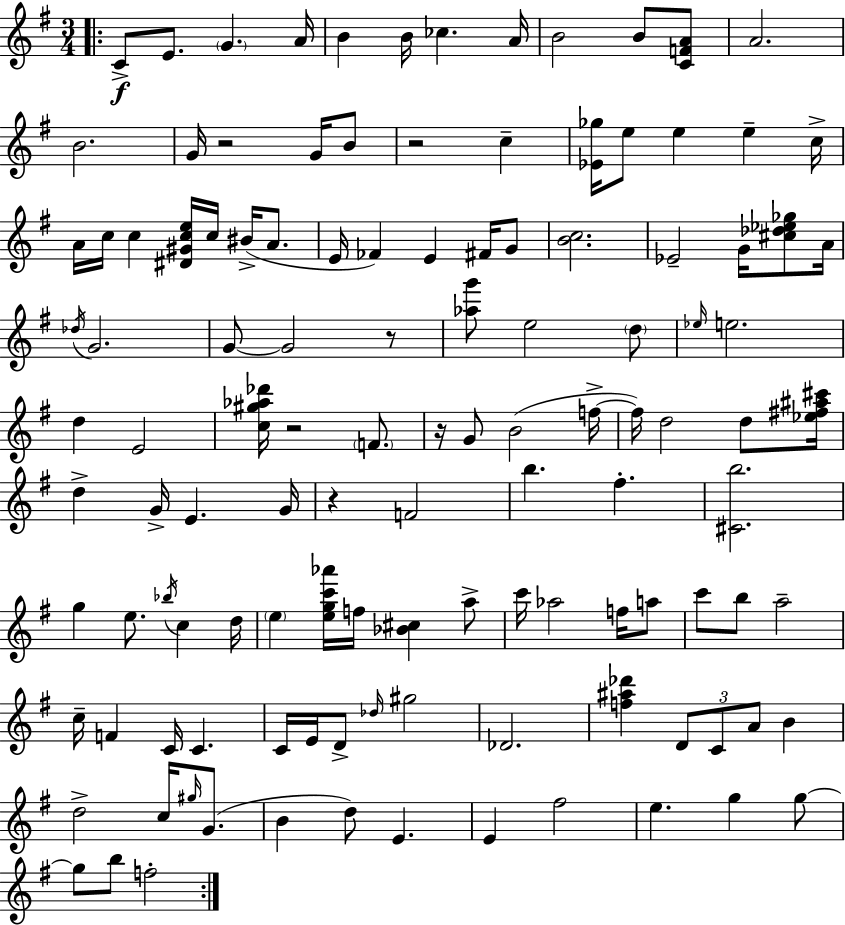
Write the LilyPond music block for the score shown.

{
  \clef treble
  \numericTimeSignature
  \time 3/4
  \key e \minor
  \repeat volta 2 { \bar ".|:" c'8->\f e'8. \parenthesize g'4. a'16 | b'4 b'16 ces''4. a'16 | b'2 b'8 <c' f' a'>8 | a'2. | \break b'2. | g'16 r2 g'16 b'8 | r2 c''4-- | <ees' ges''>16 e''8 e''4 e''4-- c''16-> | \break a'16 c''16 c''4 <dis' gis' c'' e''>16 c''16 bis'16->( a'8. | e'16 fes'4) e'4 fis'16 g'8 | <b' c''>2. | ees'2-- g'16 <cis'' des'' ees'' ges''>8 a'16 | \break \acciaccatura { des''16 } g'2. | g'8~ g'2 r8 | <aes'' g'''>8 e''2 \parenthesize d''8 | \grace { ees''16 } e''2. | \break d''4 e'2 | <c'' gis'' aes'' des'''>16 r2 \parenthesize f'8. | r16 g'8 b'2( f''16->~ | f''16) d''2 d''8 <ees'' fis'' ais'' cis'''>16 | \break d''4-> g'16-> e'4. g'16 | r4 f'2 | b''4. fis''4.-. | <cis' b''>2. | \break g''4 e''8. \acciaccatura { bes''16 } c''4 d''16 | \parenthesize e''4 <e'' g'' c''' aes'''>16 f''16 <bes' cis''>4 a''8-> | c'''16 aes''2 f''16 a''8 | c'''8 b''8 a''2-- | \break c''16-- f'4 c'16 c'4. | c'16 e'16 d'8-> \grace { des''16 } gis''2 | des'2. | <f'' ais'' des'''>4 \tuplet 3/2 { d'8 c'8 a'8 } b'4 | \break d''2-> c''16 \grace { gis''16 }( g'8. | b'4 d''8) e'4. | e'4 fis''2 | e''4. g''4 g''8~ | \break g''8 b''8 f''2-. | }
}